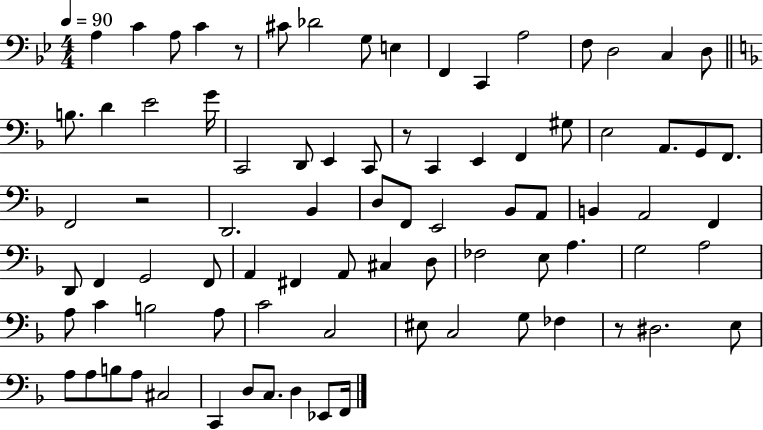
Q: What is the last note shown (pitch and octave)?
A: F2